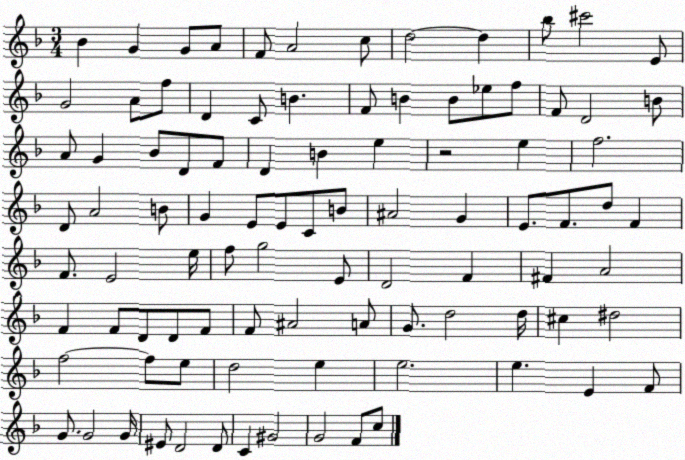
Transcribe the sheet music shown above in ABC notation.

X:1
T:
M:3/4
L:1/8
K:F
B2 G2 G A | F A4 c | d4- d2 | b ^c'4 E |
G4 A f | D2 C =B3 | F =B2 =B _e f | F D4 =B |
A G2 B D F | D2 =B2 e2 | z4 e2 | f6 |
D A4 =B | G2 E E C =B | ^A4 G2 | E3/2 F3/2 d F2 |
F3/2 E4 e/2 | f g4 E | D4 F2 | ^F2 A4 |
F2 F D D F | F ^A4 =A | G3/2 d4 d/2 | ^c2 ^d4 |
f4- f e | d4 e2 | e6 | e3 E2 F |
G3/2 G4 G/2 | ^E D4 D | C2 ^G4 | G4 F c |]